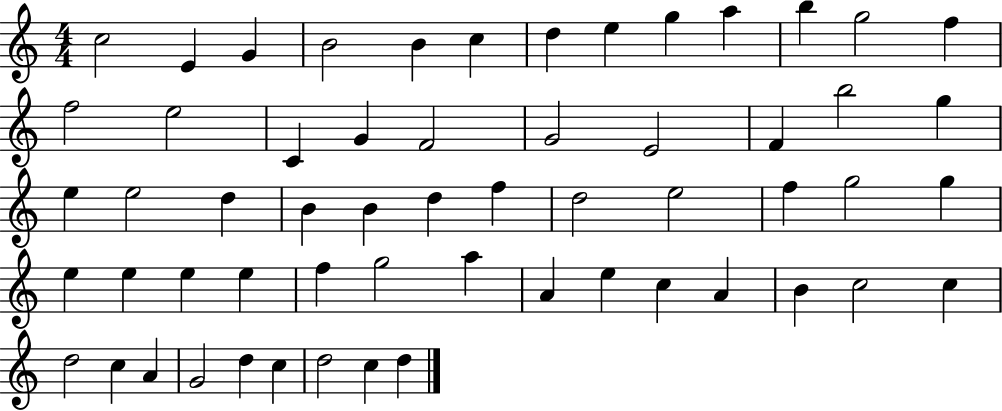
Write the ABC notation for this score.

X:1
T:
M:4/4
L:1/8
K:C
c4 E2 G2 | B4 B2 c2 | d2 e2 g2 a2 | b2 g4 f2 |
f4 e4 | C2 G2 F4 | G4 E4 | F2 b4 g2 |
e2 e4 d2 | B2 B2 d2 f2 | d4 e4 | f2 g4 g2 |
e2 e2 e2 e2 | f2 g4 a2 | A2 e2 c2 A2 | B2 c4 c2 |
d4 c2 A2 | G4 d2 c2 | d4 c2 d2 |]